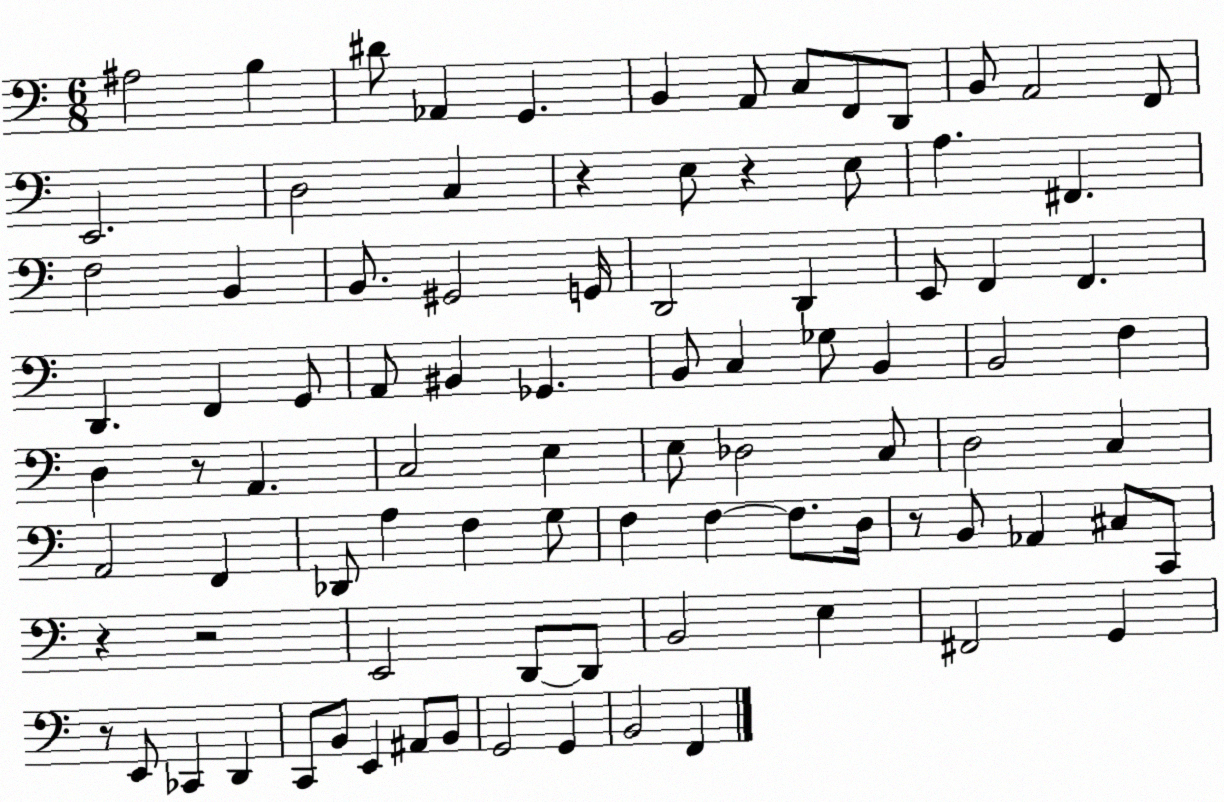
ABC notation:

X:1
T:
M:6/8
L:1/8
K:C clef=bass
^A,4 B,2 | ^D _A,,2 G,,3 | B,,2 A,, C, F,, D,, | B,, A,,4 F,, |
E,,6 | D,4 C,2 | z2 E, z2 E, | A,3 ^F,,3 |
F,4 B,,2 | B,,3/2 ^G,,4 =G,,/2 | D,,4 D,,2 | E,, F,,2 F,,3 |
D,,3 F,,2 G,, | A,, ^B,,2 _G,,3 | B,, C,2 _G, B,,2 | B,,4 F,2 |
D,2 z A,,3 | C,4 E,2 | E, _D,4 C, | D,4 C,2 |
A,,4 F,,2 | _D,, A,2 F,2 G, | F,2 F,2- F,3/2 D,/2 | z B,, _A,,2 ^C, =C,, |
z2 z4 | E,,4 D,,- D,, | B,,4 E,2 | ^F,,4 G,,2 |
z E,, _C,,2 D,,2 | C,, B,, E,,2 ^A,, B,, | G,,4 G,,2 | B,,4 F,,2 |]